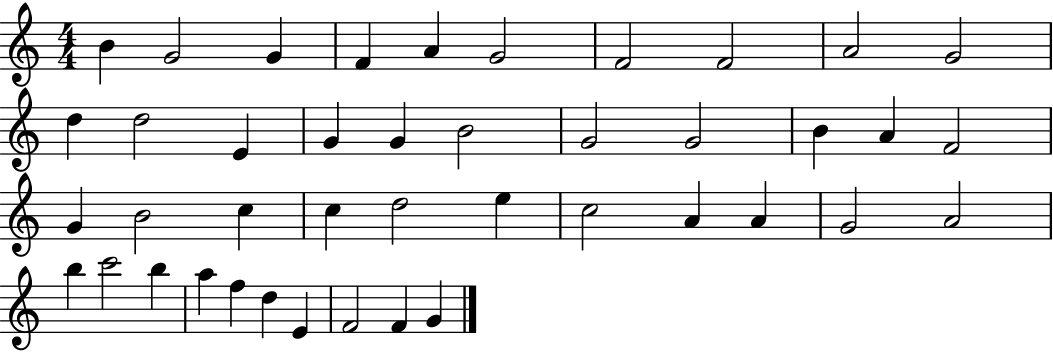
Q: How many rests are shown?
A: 0